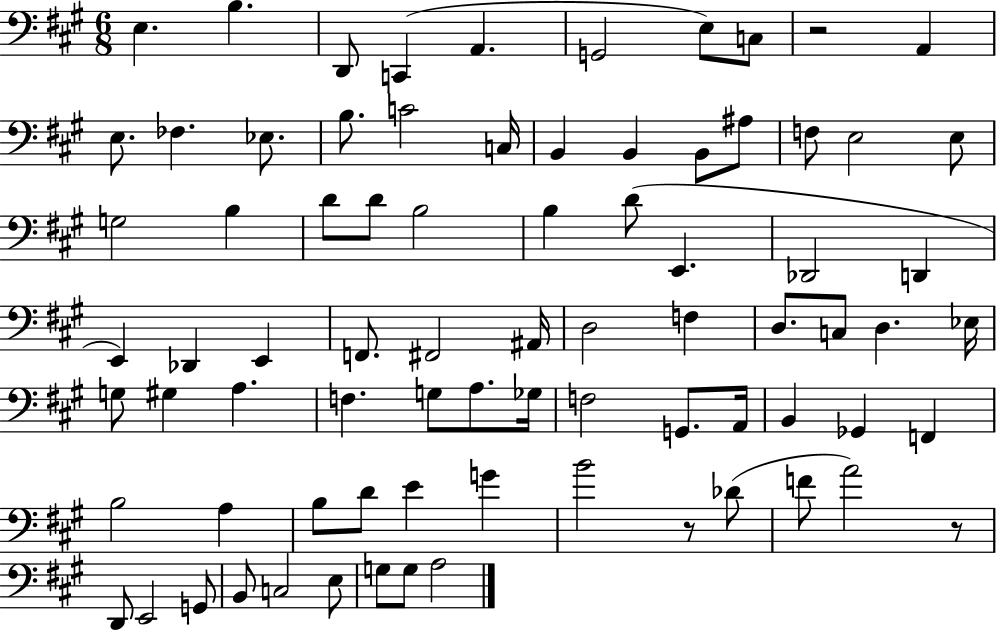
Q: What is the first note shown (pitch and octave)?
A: E3